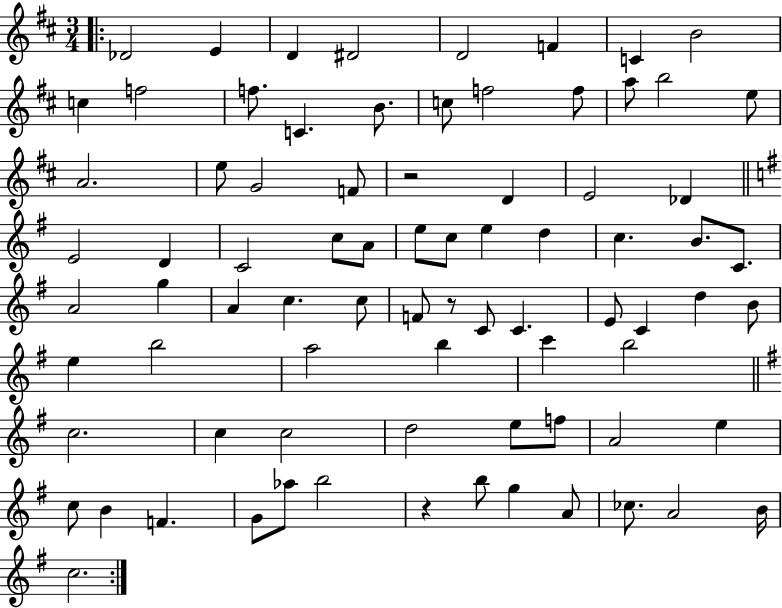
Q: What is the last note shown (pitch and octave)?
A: C5